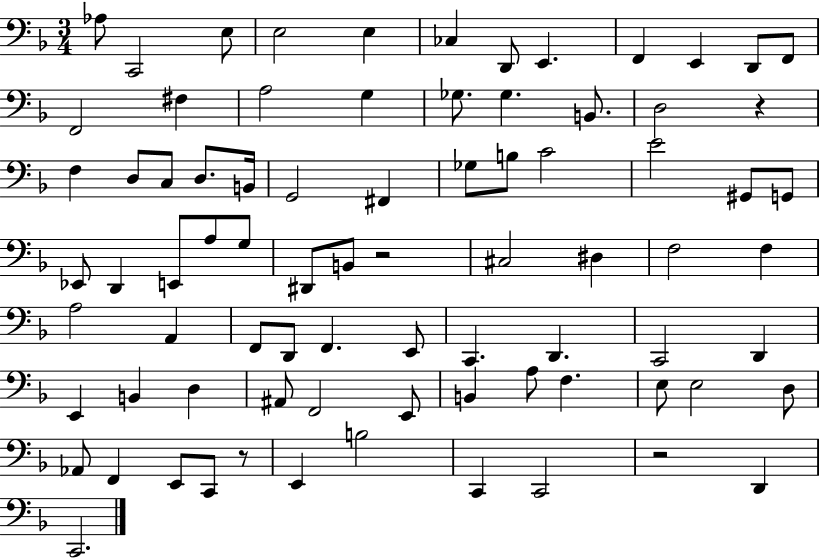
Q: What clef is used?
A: bass